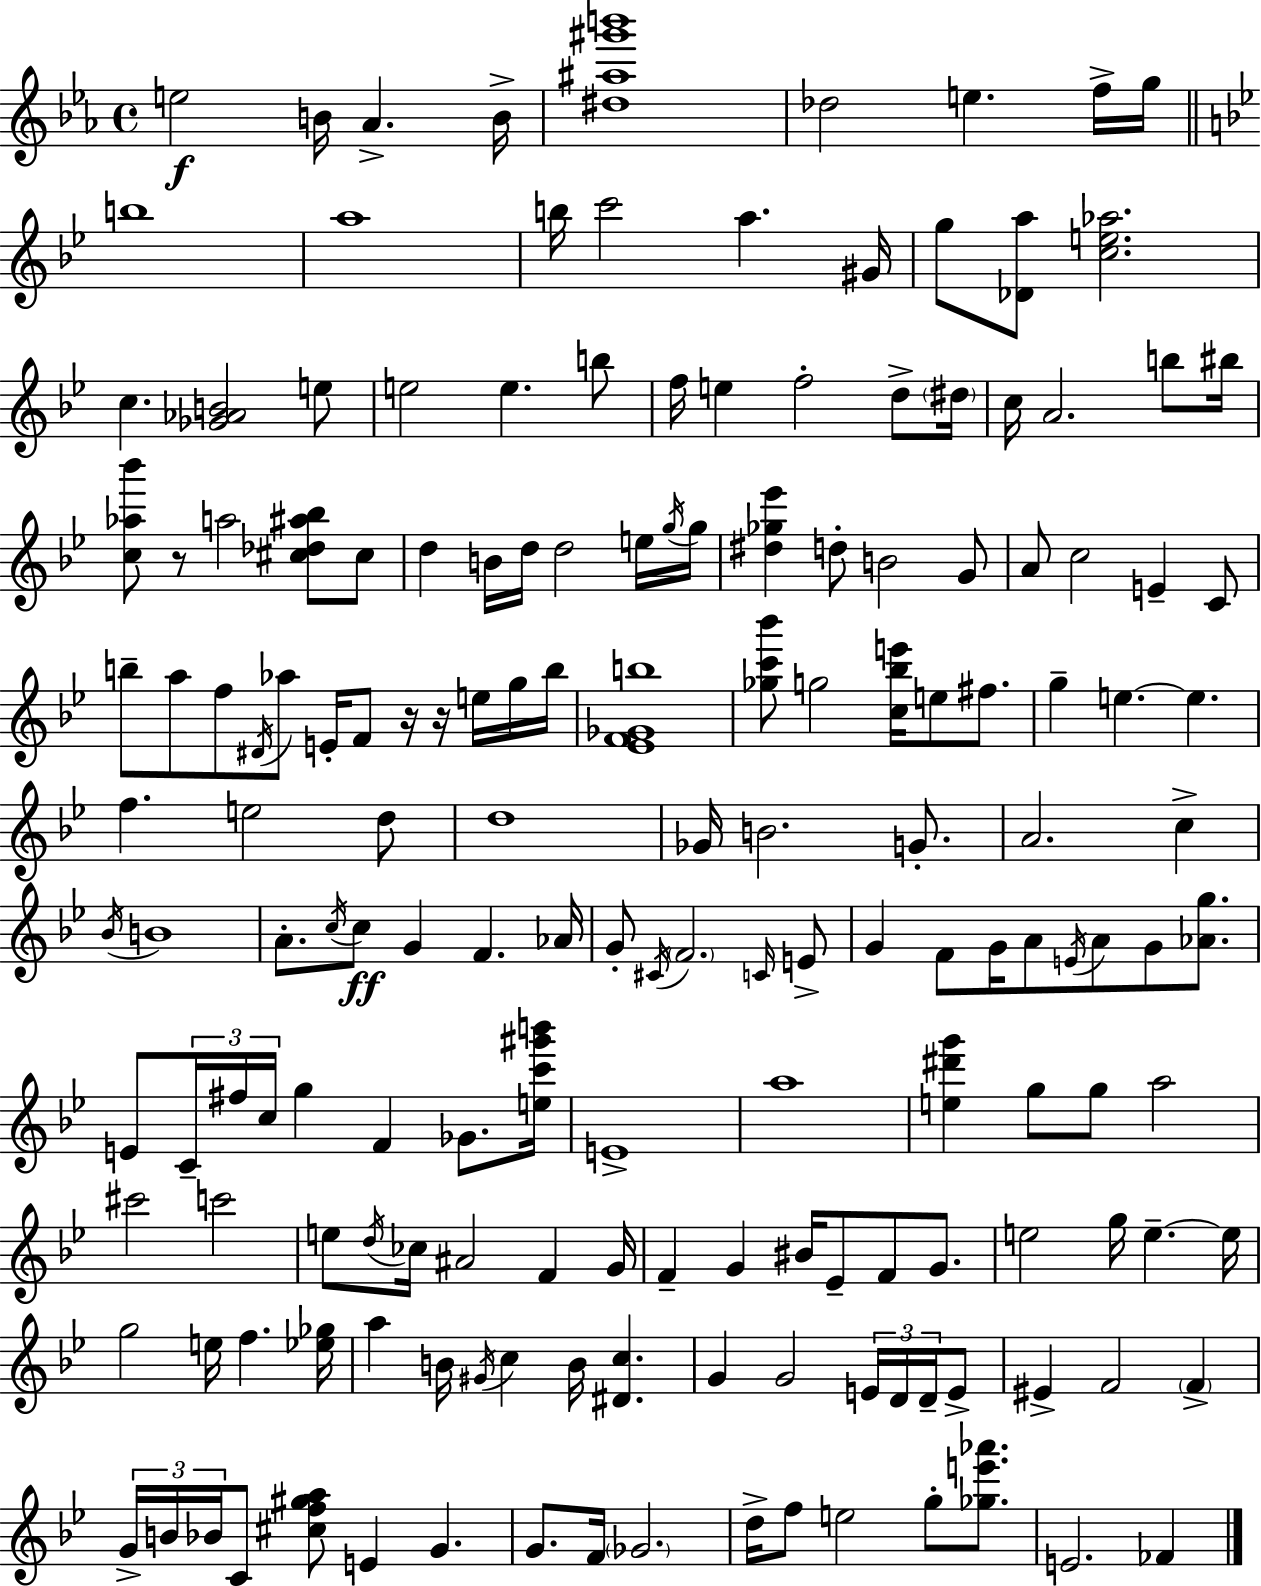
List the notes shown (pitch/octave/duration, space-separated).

E5/h B4/s Ab4/q. B4/s [D#5,A#5,G#6,B6]/w Db5/h E5/q. F5/s G5/s B5/w A5/w B5/s C6/h A5/q. G#4/s G5/e [Db4,A5]/e [C5,E5,Ab5]/h. C5/q. [Gb4,Ab4,B4]/h E5/e E5/h E5/q. B5/e F5/s E5/q F5/h D5/e D#5/s C5/s A4/h. B5/e B#5/s [C5,Ab5,Bb6]/e R/e A5/h [C#5,Db5,A#5,Bb5]/e C#5/e D5/q B4/s D5/s D5/h E5/s {G5/s} G5/s [D#5,Gb5,Eb6]/q D5/e B4/h G4/e A4/e C5/h E4/q C4/e B5/e A5/e F5/e {D#4/s} Ab5/e E4/s F4/e R/s R/s E5/s G5/s B5/s [Eb4,F4,Gb4,B5]/w [Gb5,C6,Bb6]/e G5/h [C5,Bb5,E6]/s E5/e F#5/e. G5/q E5/q. E5/q. F5/q. E5/h D5/e D5/w Gb4/s B4/h. G4/e. A4/h. C5/q {Bb4/s} B4/w A4/e. {C5/s} C5/e G4/q F4/q. Ab4/s G4/e {C#4/s} F4/h. {C4/s} E4/e G4/q F4/e G4/s A4/e {E4/s} A4/e G4/e [Ab4,G5]/e. E4/e 3(C4/s F#5/s C5/s) G5/q F4/q Gb4/e. [E5,C6,G#6,B6]/s E4/w A5/w [E5,D#6,G6]/q G5/e G5/e A5/h C#6/h C6/h E5/e {D5/s} Cb5/s A#4/h F4/q G4/s F4/q G4/q B#4/s Eb4/e F4/e G4/e. E5/h G5/s E5/q. E5/s G5/h E5/s F5/q. [Eb5,Gb5]/s A5/q B4/s {G#4/s} C5/q B4/s [D#4,C5]/q. G4/q G4/h 3(E4/s D4/s D4/s) E4/e E#4/q F4/h F4/q 3(G4/s B4/s Bb4/s) C4/e [C#5,F5,G#5,A5]/e E4/q G4/q. G4/e. F4/s Gb4/h. D5/s F5/e E5/h G5/e [Gb5,E6,Ab6]/e. E4/h. Fb4/q